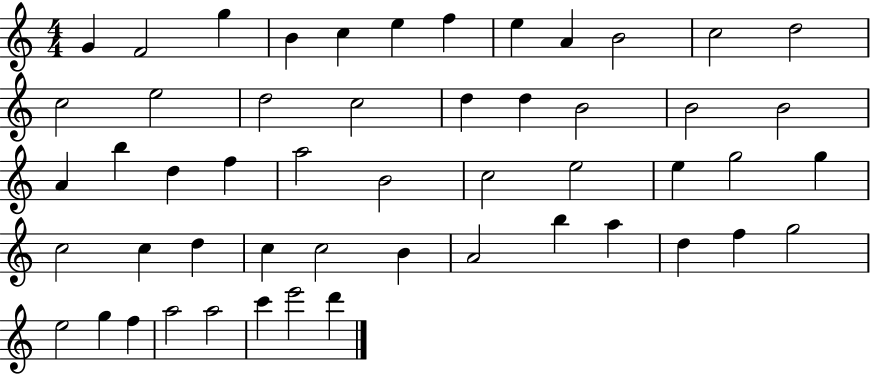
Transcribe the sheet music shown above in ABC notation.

X:1
T:
M:4/4
L:1/8
K:C
G2 F4 g2 | B2 c2 e2 f2 | e2 A2 B4 | c4 d4 |
c4 e4 | d4 c4 | d2 d2 B4 | B4 B4 |
A2 b2 d2 f2 | a4 B4 | c4 e4 | e2 g4 g2 |
c4 c2 d2 | c2 c4 B2 | A4 b2 a2 | d2 f2 g4 |
e4 g2 f2 | a4 a4 | c'2 e'4 d'2 |]